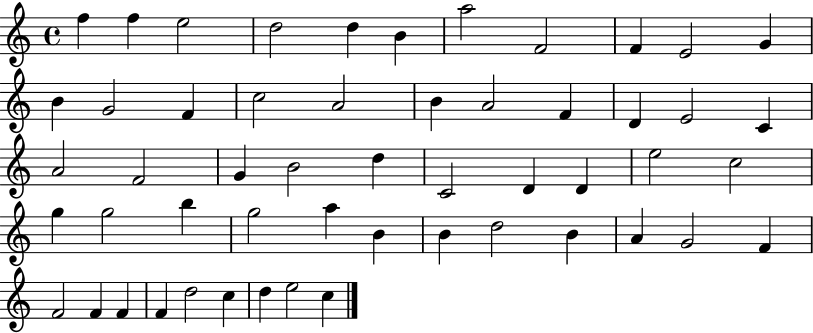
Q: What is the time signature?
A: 4/4